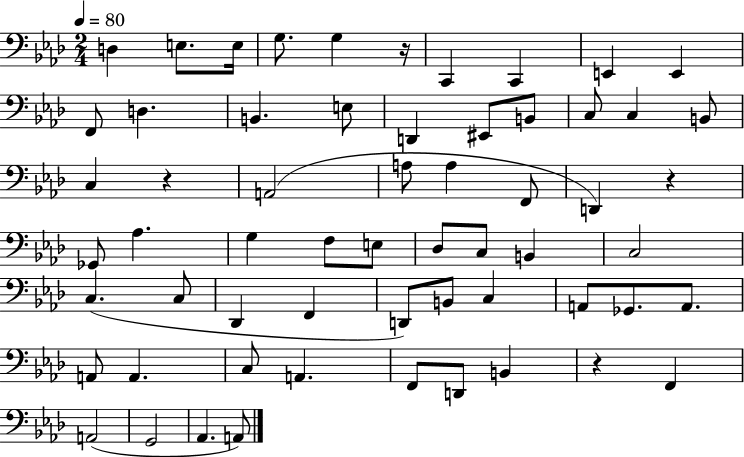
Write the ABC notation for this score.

X:1
T:
M:2/4
L:1/8
Q:1/4=80
K:Ab clef=bass
=D,2 =E,3/2 =E,/2 | G,3/2 G,2 z/2 | C,,2 C,,2 | =E,,2 =E,,2 |
F,, =D,3 | =B,,3 =E, | =D,,2 ^E,, =B,, | C, C,2 =B,, |
C,2 z2 | (=A,,4 | =A, =A,2 F,, | =D,,2) z2 |
_G,, A,3 | G,2 F, =E, | D, C, =B,,2 | C,4 |
(C,3 C, | D,,2 F,,2 | =D,,) =B,, C,2 | =A,, _G,,3/2 =A,,3/2 |
=A,, =A,,3 | C, =A,,3 | F,, =D,, =B,,2 | z2 F,,2 |
(=A,,4 | G,,4 | A,,3 =A,,) |]